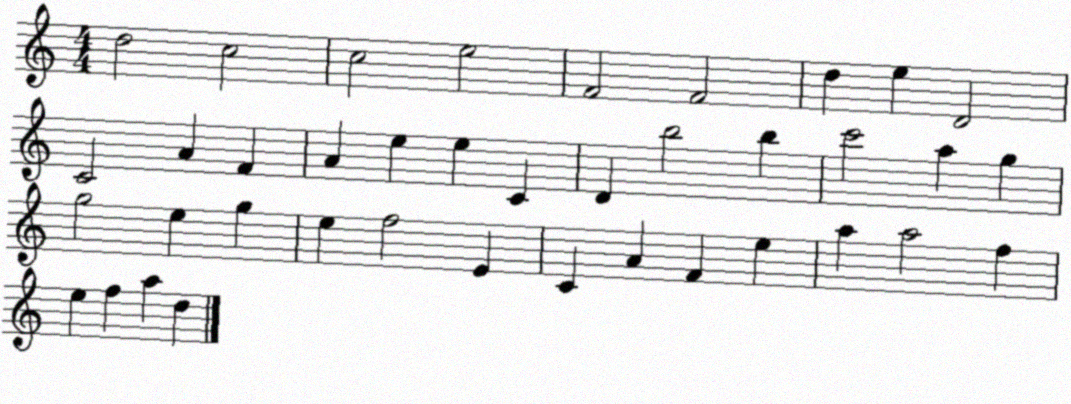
X:1
T:
M:4/4
L:1/8
K:C
d4 c4 | c4 e4 | F4 F4 | d2 e2 D4 |
C4 A2 F2 | A2 e2 e2 C2 | D2 b4 b2 | c'4 a2 g2 |
g4 e2 g2 | e2 f4 E2 | C2 A2 F2 e2 | a2 a4 f2 |
e2 f2 a2 d2 |]